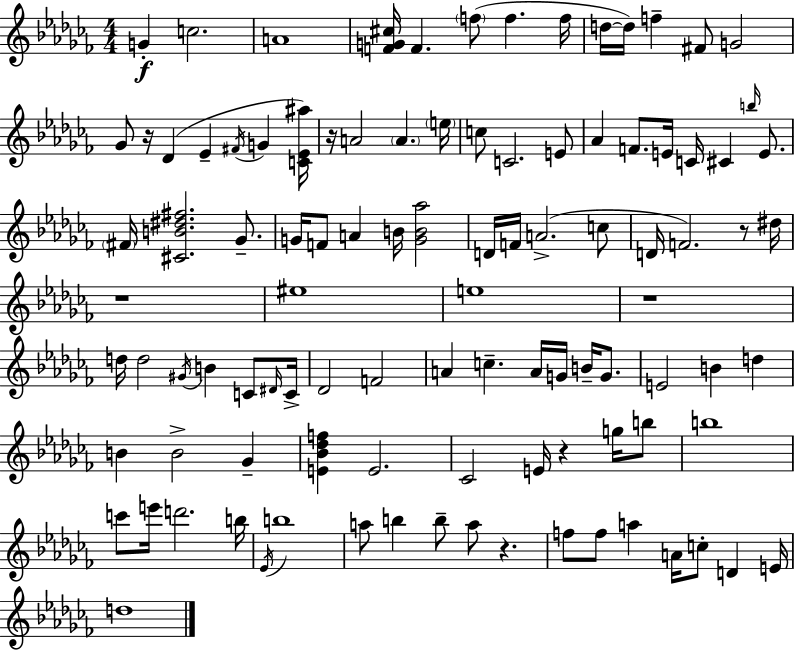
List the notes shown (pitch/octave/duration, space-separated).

G4/q C5/h. A4/w [F4,G4,C#5]/s F4/q. F5/e F5/q. F5/s D5/s D5/s F5/q F#4/e G4/h Gb4/e R/s Db4/q Eb4/q {F#4/s} G4/q [C4,Eb4,A#5]/s R/s A4/h A4/q. E5/s C5/e C4/h. E4/e Ab4/q F4/e. E4/s C4/s C#4/q {B5/s} E4/e. F#4/s [C#4,B4,D#5,F#5]/h. Gb4/e. G4/s F4/e A4/q B4/s [G4,B4,Ab5]/h D4/s F4/s A4/h. C5/e D4/s F4/h. R/e D#5/s R/w E#5/w E5/w R/w D5/s D5/h {G#4/s} B4/q C4/e {D#4/s} C4/s Db4/h F4/h A4/q C5/q. A4/s G4/s B4/s G4/e. E4/h B4/q D5/q B4/q B4/h Gb4/q [E4,Bb4,Db5,F5]/q E4/h. Cb4/h E4/s R/q G5/s B5/e B5/w C6/e E6/s D6/h. B5/s {Eb4/s} B5/w A5/e B5/q B5/e A5/e R/q. F5/e F5/e A5/q A4/s C5/e D4/q E4/s D5/w